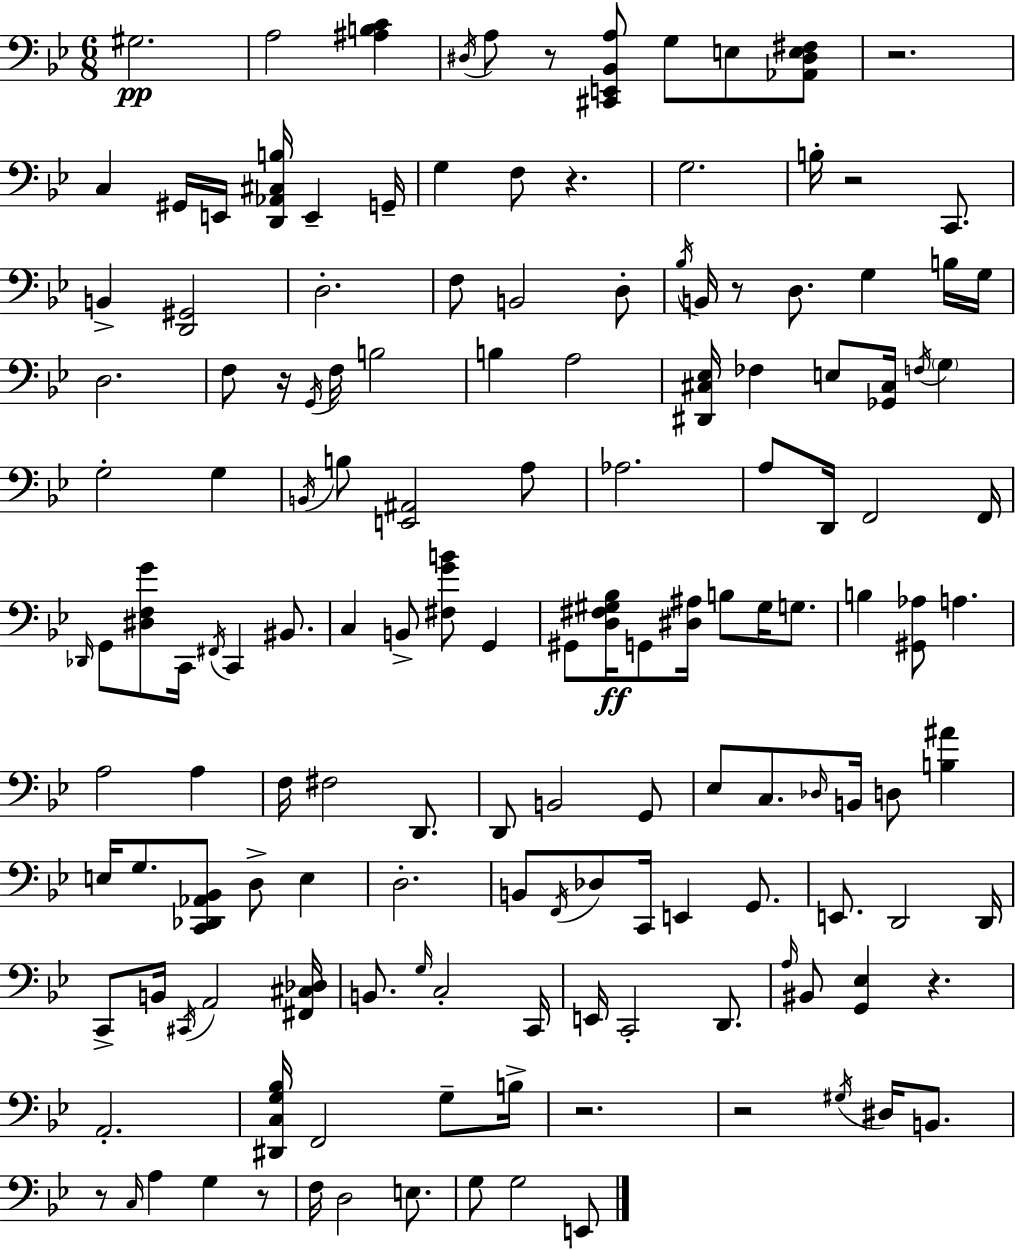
{
  \clef bass
  \numericTimeSignature
  \time 6/8
  \key g \minor
  gis2.\pp | a2 <ais b c'>4 | \acciaccatura { dis16 } a8 r8 <cis, e, bes, a>8 g8 e8 <aes, dis e fis>8 | r2. | \break c4 gis,16 e,16 <d, aes, cis b>16 e,4-- g,16-- | g4 f8 r4. | g2. | b16-. r2 c,8. | \break b,4-> <d, gis,>2 | d2.-. | f8 b,2 d8-. | \acciaccatura { bes16 } b,16 r8 d8. g4 b16 g16 | \break d2. | f8 r16 \acciaccatura { g,16 } f16 b2 | b4 a2 | <dis, cis ees>16 fes4 e8 <ges, cis>16 \acciaccatura { f16 } \parenthesize g4 | \break g2-. g4 | \acciaccatura { b,16 } b8 <e, ais,>2 a8 | aes2. | a8 d,16 f,2 f,16 | \break \grace { des,16 } g,8 <dis f g'>8 c,16 \acciaccatura { fis,16 } c,4 bis,8. | c4 b,8-> <fis g' b'>8 g,4 | gis,8 <d fis gis bes>16\ff g,8 <dis ais>16 b8 gis16 g8. | b4 <gis, aes>8 a4. | \break a2 a4 | f16 fis2 d,8. | d,8 b,2 g,8 | ees8 c8. \grace { des16 } b,16 d8 <b ais'>4 | \break e16 g8. <c, des, aes, bes,>8 d8-> e4 | d2.-. | b,8 \acciaccatura { f,16 } des8 c,16 e,4 g,8. | e,8. d,2 d,16 | \break c,8-> b,16 \acciaccatura { cis,16 } a,2 <fis, cis des>16 | b,8. \grace { g16 } c2-. c,16 | e,16 c,2-. d,8. | \grace { a16 } bis,8 <g, ees>4 r4. | \break a,2.-. | <dis, c g bes>16 f,2 g8-- b16-> | r2. | r2 \acciaccatura { gis16 } dis16 b,8. | \break r8 \grace { c16 } a4 g4 r8 | f16 d2 e8. | g8 g2 e,8 | \bar "|."
}